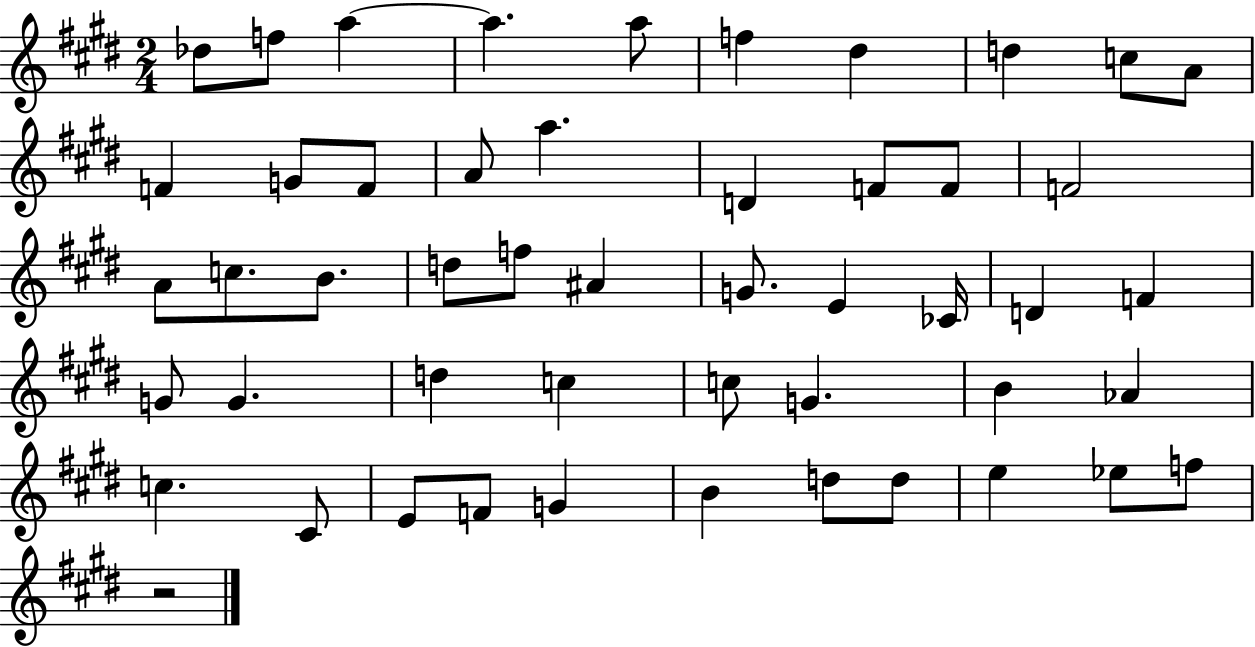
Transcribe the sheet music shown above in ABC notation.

X:1
T:
M:2/4
L:1/8
K:E
_d =f a2- | a3 a | =f2 d2 | =d2 =c A |
=F2 =G =F | A a3 | =D2 =F =F | =F4 |
A =c3/2 B3/2 | =d =f ^A2 | =G3/2 E2 _C/2 | =D2 =F2 |
=G =G3 | =d2 =c2 | =c =G3 | B2 _A2 |
=c3 ^C | E =F =G2 | B2 =d =d | e2 _e =f |
z4 |]